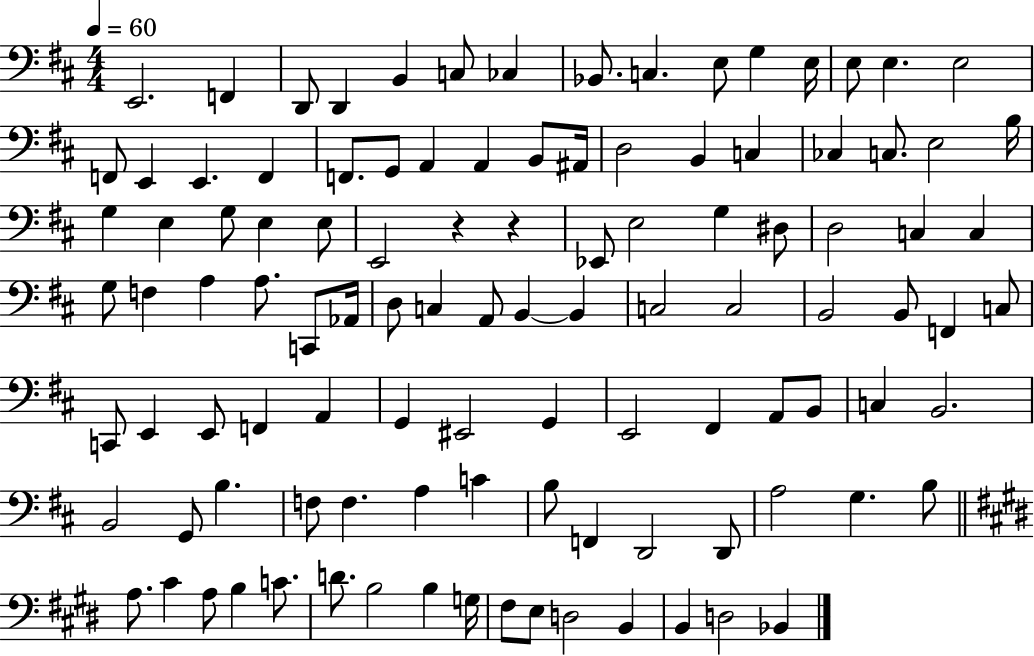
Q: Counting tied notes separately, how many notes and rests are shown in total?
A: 108